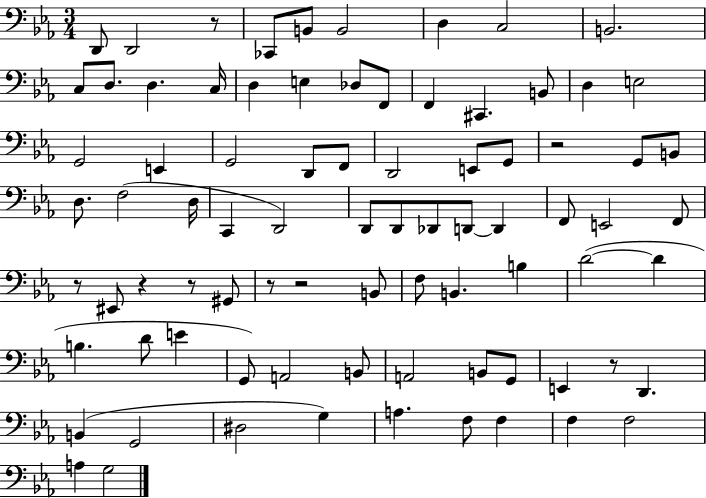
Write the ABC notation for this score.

X:1
T:
M:3/4
L:1/8
K:Eb clef=bass
D,, D,,4 z | _C,, =B,, =B,,4 | D,2 C,4 | =B,,6 |
C, D,3/2 D,3 C,/2 | D,2 =E,2 _D, F,, | F,,2 ^C,,3 =B,, | D,2 =E,4 |
G,,4 =E,,2 | G,,4 D,, F,, | D,,4 =E,, G,, | z4 G,, =B,, |
D,3/2 (F,4 D,/2 | C,,2 D,,4) | D,, D,, _D,, =D,,- =D,,2 | F,, =E,,4 F,, |
z ^E,, z2 z ^G,, | z z4 =B,, | F, =B,,3 =B,2 | (D4- D2 |
=B,3 D =E2 | G,,) =A,,4 =B,, | =A,,4 =B,, G,, | =E,,2 z D,,3 |
(=B,,2 G,,4 | ^D,4 G,2) | =A,3 F, F,2 | F,2 F,4 |
=A,2 G,4 |]